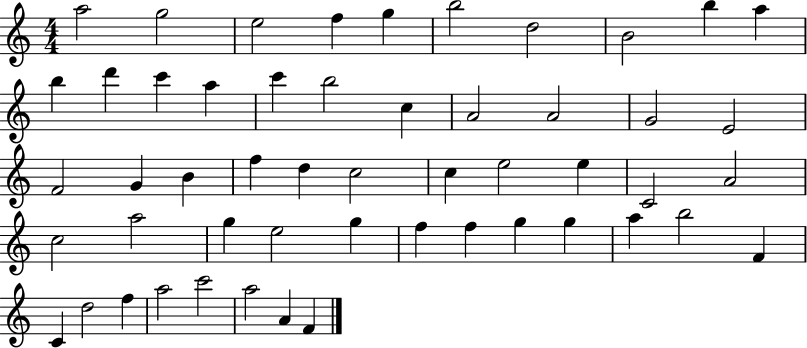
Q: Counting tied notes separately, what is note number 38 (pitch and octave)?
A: F5